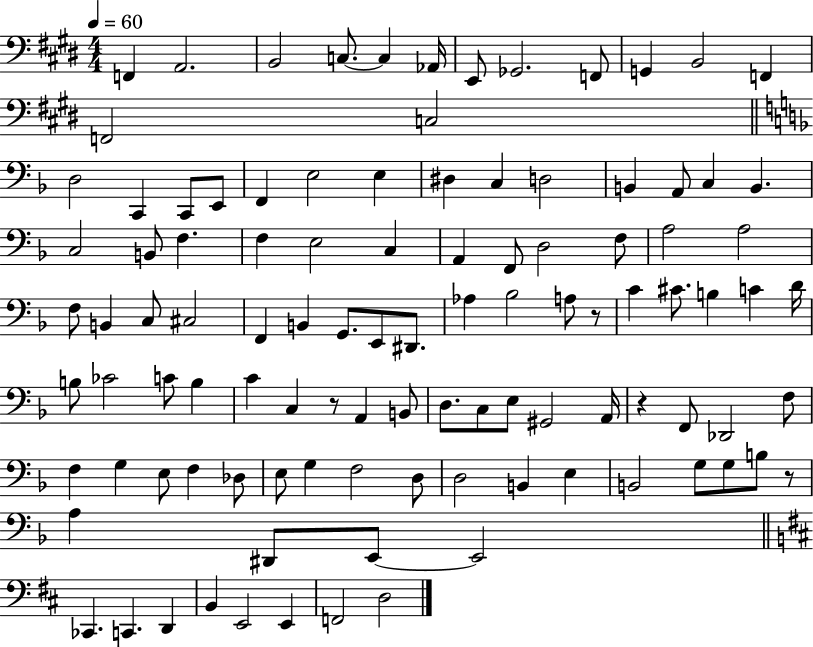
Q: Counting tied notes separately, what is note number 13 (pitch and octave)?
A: F2